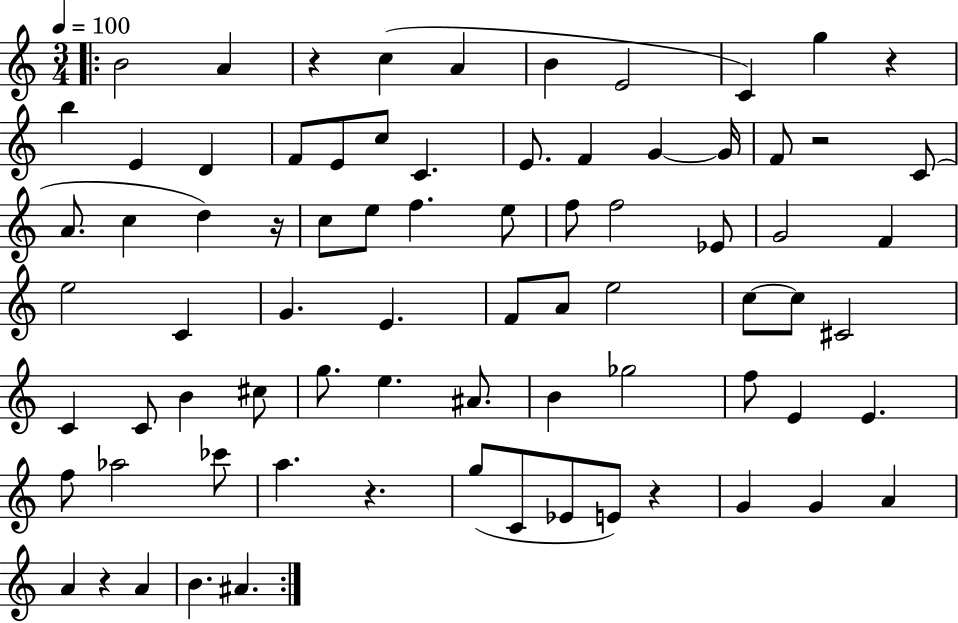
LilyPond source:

{
  \clef treble
  \numericTimeSignature
  \time 3/4
  \key c \major
  \tempo 4 = 100
  \repeat volta 2 { \bar ".|:" b'2 a'4 | r4 c''4( a'4 | b'4 e'2 | c'4) g''4 r4 | \break b''4 e'4 d'4 | f'8 e'8 c''8 c'4. | e'8. f'4 g'4~ g'16 | f'8 r2 c'8( | \break a'8. c''4 d''4) r16 | c''8 e''8 f''4. e''8 | f''8 f''2 ees'8 | g'2 f'4 | \break e''2 c'4 | g'4. e'4. | f'8 a'8 e''2 | c''8~ c''8 cis'2 | \break c'4 c'8 b'4 cis''8 | g''8. e''4. ais'8. | b'4 ges''2 | f''8 e'4 e'4. | \break f''8 aes''2 ces'''8 | a''4. r4. | g''8( c'8 ees'8 e'8) r4 | g'4 g'4 a'4 | \break a'4 r4 a'4 | b'4. ais'4. | }
}